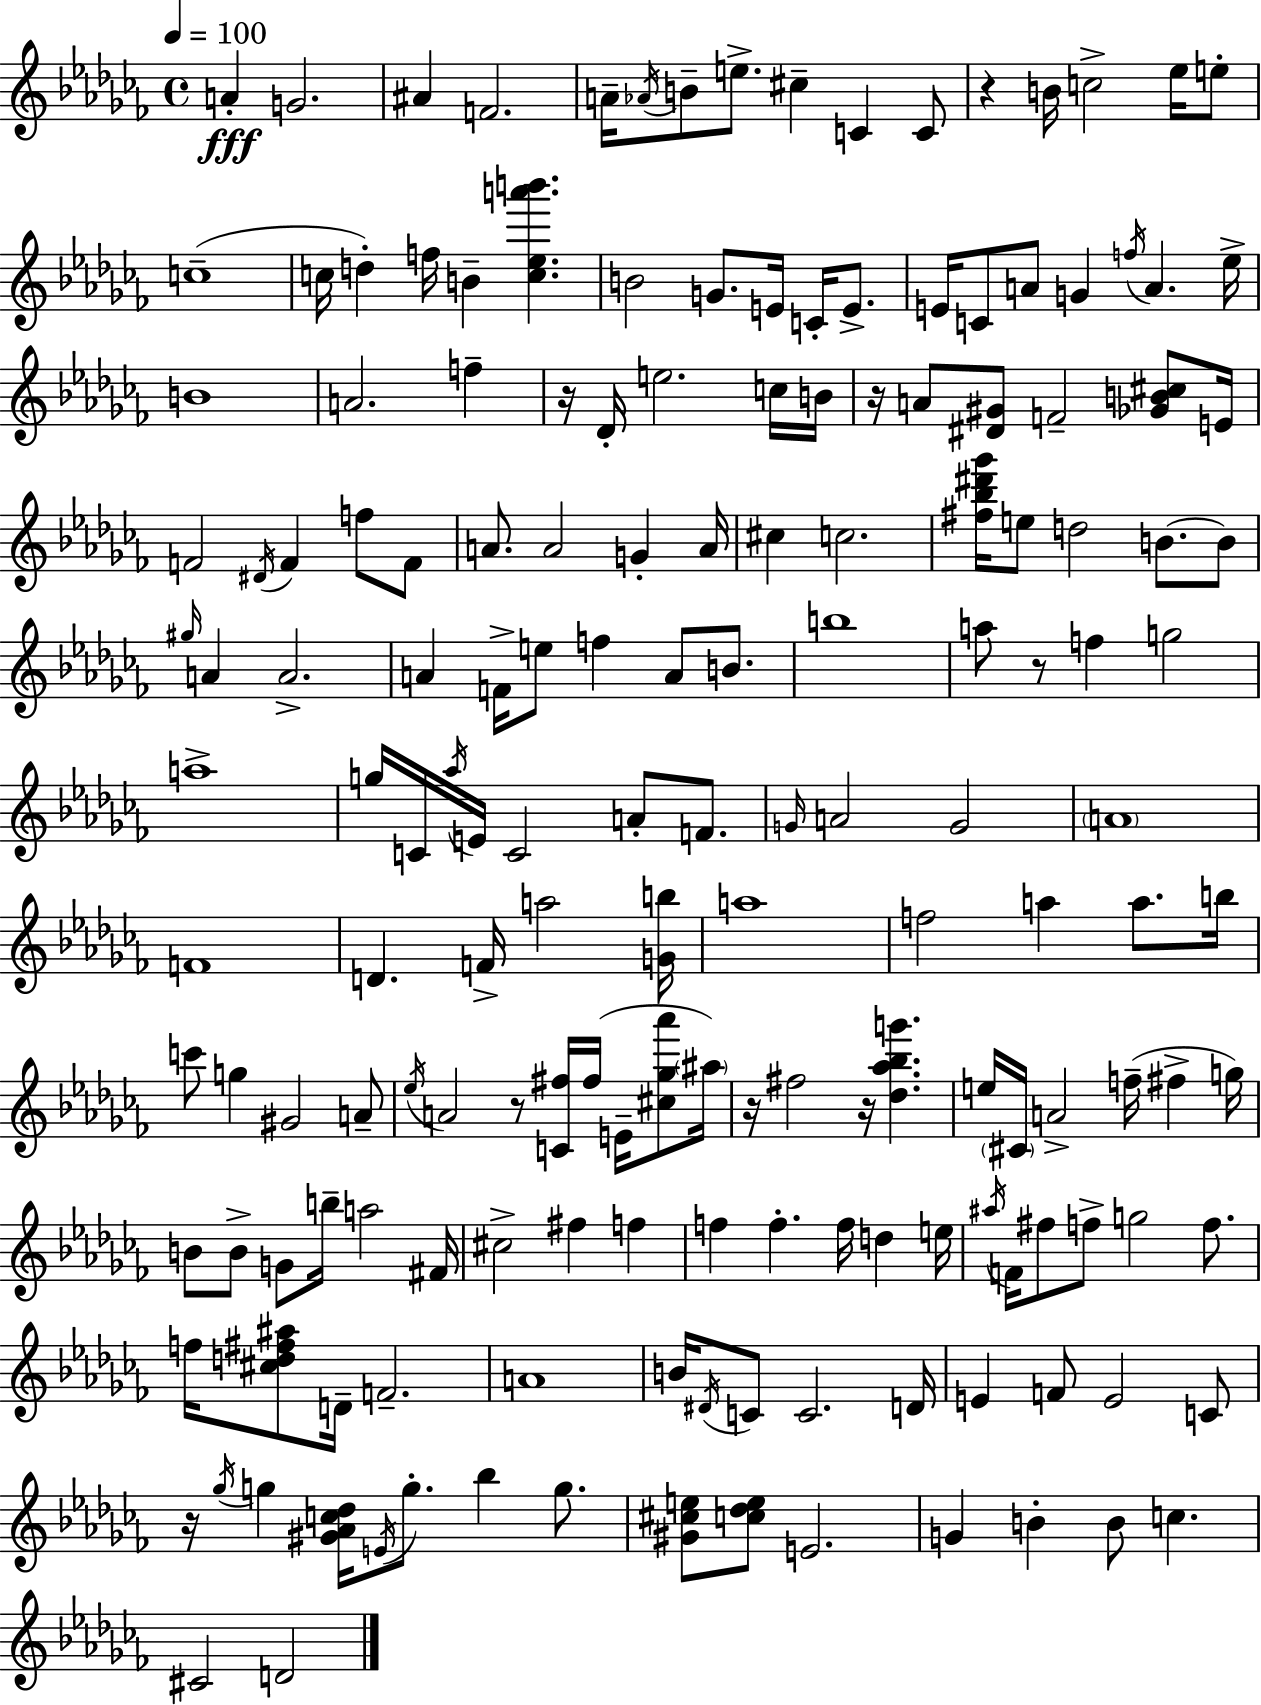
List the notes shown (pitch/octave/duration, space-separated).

A4/q G4/h. A#4/q F4/h. A4/s {Ab4/s} B4/e E5/e. C#5/q C4/q C4/e R/q B4/s C5/h Eb5/s E5/e C5/w C5/s D5/q F5/s B4/q [C5,Eb5,A6,B6]/q. B4/h G4/e. E4/s C4/s E4/e. E4/s C4/e A4/e G4/q {F5/s} A4/q. Eb5/s B4/w A4/h. F5/q R/s Db4/s E5/h. C5/s B4/s R/s A4/e [D#4,G#4]/e F4/h [Gb4,B4,C#5]/e E4/s F4/h {D#4/s} F4/q F5/e F4/e A4/e. A4/h G4/q A4/s C#5/q C5/h. [F#5,Bb5,D#6,Gb6]/s E5/e D5/h B4/e. B4/e {G#5/s} A4/q A4/h. A4/q F4/s E5/e F5/q A4/e B4/e. B5/w A5/e R/e F5/q G5/h A5/w G5/s C4/s {Ab5/s} E4/s C4/h A4/e F4/e. {G4/s} A4/h G4/h A4/w F4/w D4/q. F4/s A5/h [G4,B5]/s A5/w F5/h A5/q A5/e. B5/s C6/e G5/q G#4/h A4/e {Eb5/s} A4/h R/e [C4,F#5]/s F#5/s E4/s [C#5,Gb5,Ab6]/e A#5/s R/s F#5/h R/s [Db5,Ab5,Bb5,G6]/q. E5/s C#4/s A4/h F5/s F#5/q G5/s B4/e B4/e G4/e B5/s A5/h F#4/s C#5/h F#5/q F5/q F5/q F5/q. F5/s D5/q E5/s {A#5/s} F4/s F#5/e F5/e G5/h F5/e. F5/s [C#5,D5,F#5,A#5]/e D4/s F4/h. A4/w B4/s {D#4/s} C4/e C4/h. D4/s E4/q F4/e E4/h C4/e R/s {Gb5/s} G5/q [G#4,Ab4,C5,Db5]/s {E4/s} G5/e. Bb5/q G5/e. [G#4,C#5,E5]/e [C5,Db5,E5]/e E4/h. G4/q B4/q B4/e C5/q. C#4/h D4/h